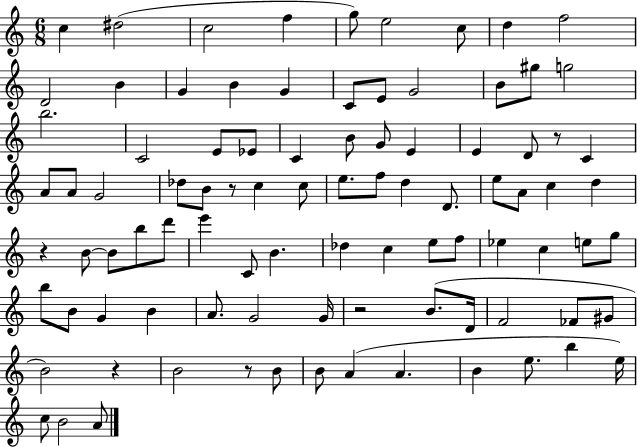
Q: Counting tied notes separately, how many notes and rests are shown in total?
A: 92